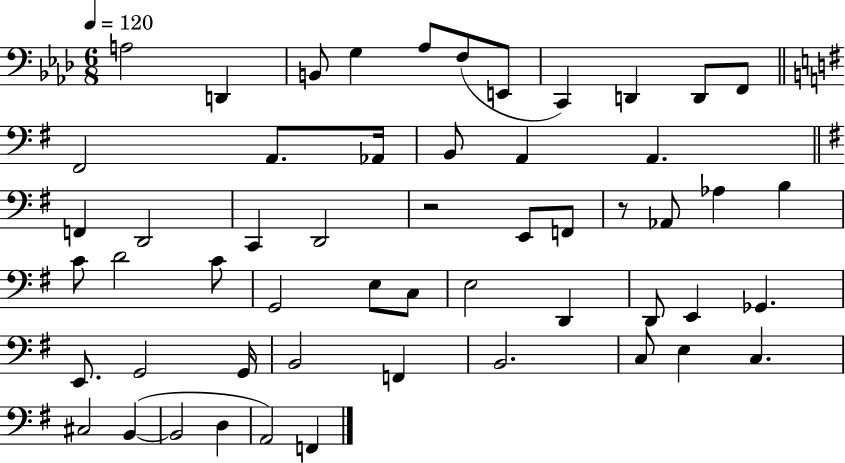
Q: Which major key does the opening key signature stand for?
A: Ab major